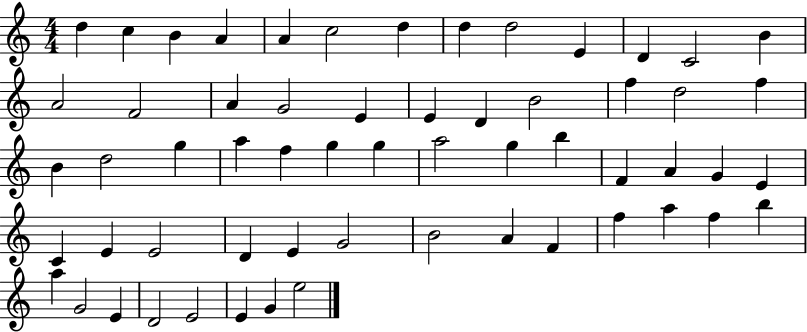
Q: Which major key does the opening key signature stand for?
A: C major